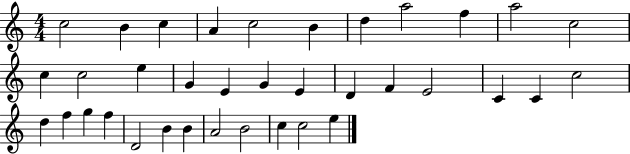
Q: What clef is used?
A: treble